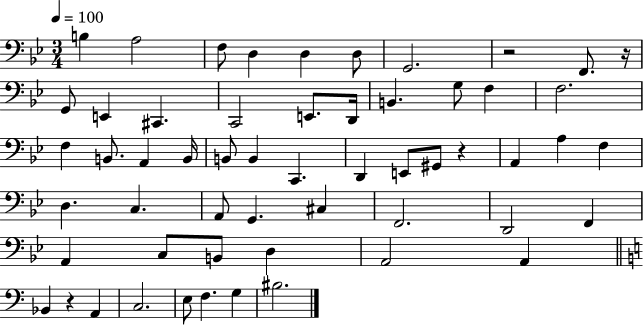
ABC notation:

X:1
T:
M:3/4
L:1/8
Q:1/4=100
K:Bb clef=bass
=B,2 A,4 | F, D,2 D,2 D, | G,,6 | z4 F,,3/2 z/2 |
G,, =E,,2 ^C,,3 | C,,4 =E,,3/2 D,,/2 | =B,,3 G, F,2 | F,6 |
F,2 =B,,3/2 A,,2 =B,,/2 | =B,, =B,,2 C,,3 | D,,2 =E,, ^G,, z2 | A,,2 A,2 F,2 |
D,3 C,3 | A,, G,,3 ^C,2 | F,,6 | D,,4 F,,2 |
A,,2 C, =B,, D,2 | A,,4 A,,2 ||
K:C clef=bass
_B,,2 z2 A,,2 | C,6 | E, F,3 G,2 | ^B,6 |]